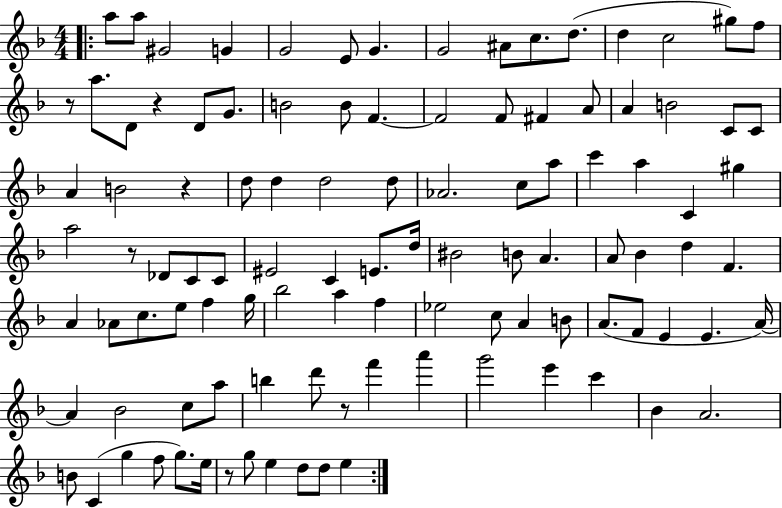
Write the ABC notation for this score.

X:1
T:
M:4/4
L:1/8
K:F
|: a a ^G4 =G2 | G4 E G3 | G4 ^A c3/2 (d3/2 | d2 c4 ^g) f |
z a3/2 D z2 D G3/2 | =B4 =B F3- | F4 F ^F2 A | A2 =B4 C C |
A2 =B4 z2 | d d2 d4 d | _A6 c =a | c'2 a2 C2 ^g2 |
a4 z _D C C | ^E4 C2 =E3/2 d/2 | ^B4 =B A3 | A B2 d2 F3 |
A2 _A c3/2 e f2 g/2 | b4 a2 f2 | _e4 c A2 =B | (A3/2 F E2 E3 A/2-) |
A2 B4 c a | =b2 d' z f'2 a'2 | g'4 e'2 c'2 | B2 A6 |
=B (C2 g2 f g3/2) e/2 | z g e2 d d e2 :|